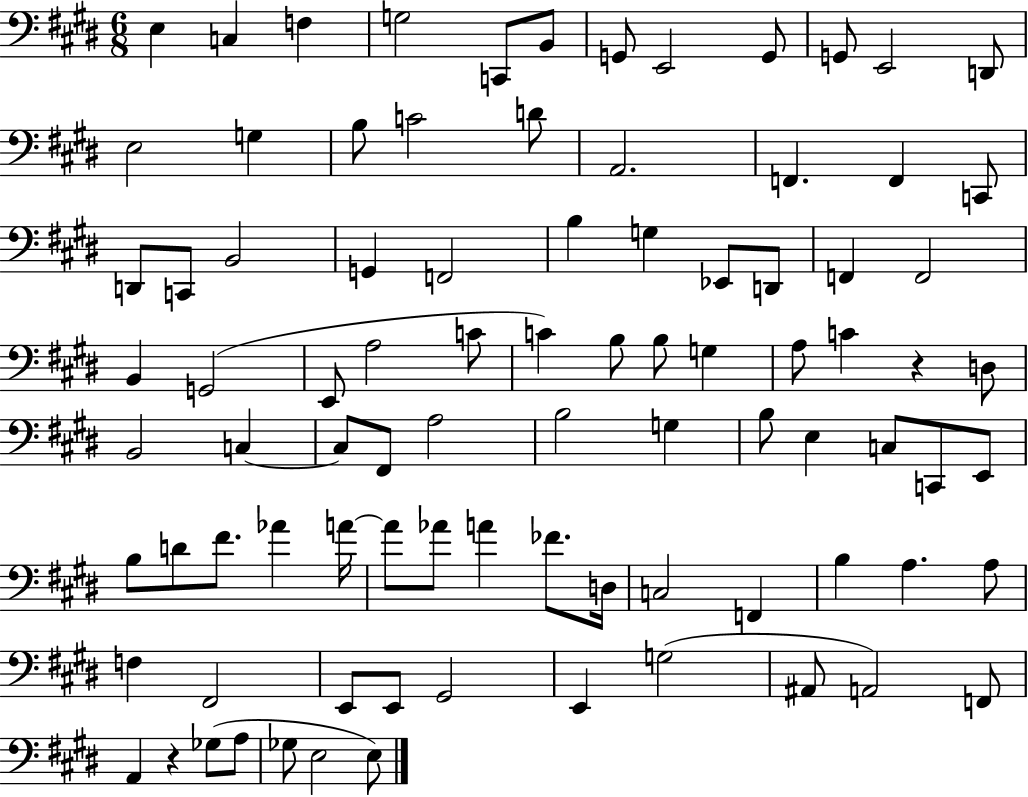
X:1
T:
M:6/8
L:1/8
K:E clef=bass
E,2 =C,2 =F,2 | =G,4 =C,, B,, | =G,, E,,4 =G,, | =G,, E,,4 =D,, |
E,4 =G,2 | B, =C4 =D | A,,6 | =F,,3 =F,,2 =C,, |
=D,, =C,, B,,4 | =G,,2 =F,,4 | B,2 =G,2 _E,, =D,, | =F,,2 =F,,4 |
B,,2 (=G,,4 | E,, A,4 =C | =C2) B, B, =G,2 | A, =C2 z2 =D, |
B,,4 =C,2- | =C, F,, A,4 | B,4 =G,2 | B, E,2 =C, =C,, E,, |
B, =D F3/2 _A2 =A/2- | A _A =A2 _F3/2 =D,/2 | =C,4 =F,,2 | B,2 A,3 A, |
=F,2 ^F,,4 | E,, E,, G,,4 | E,,2 (=G,4 | ^A,, =A,,4) =F,, |
A,,2 z2 (_G, A, | _G, E,4 E,) |]